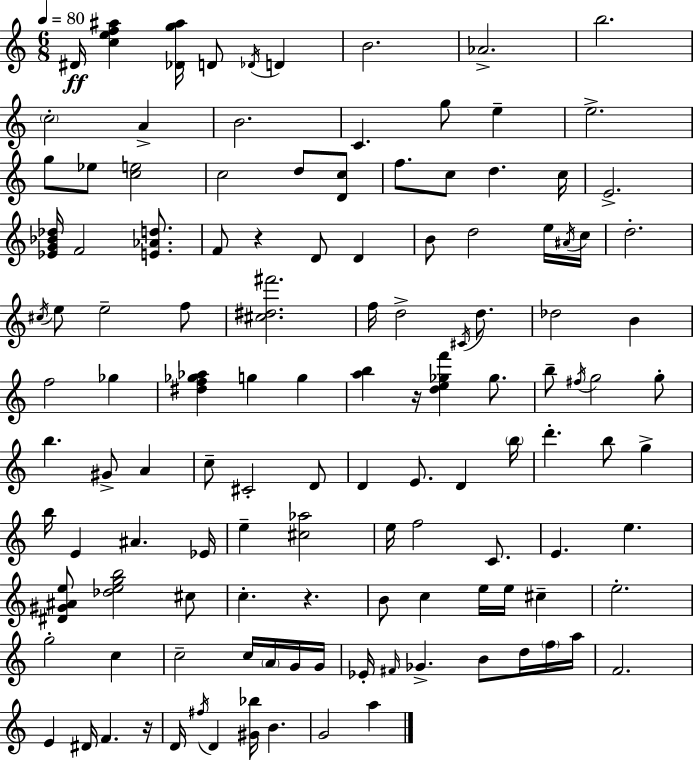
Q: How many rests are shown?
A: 4